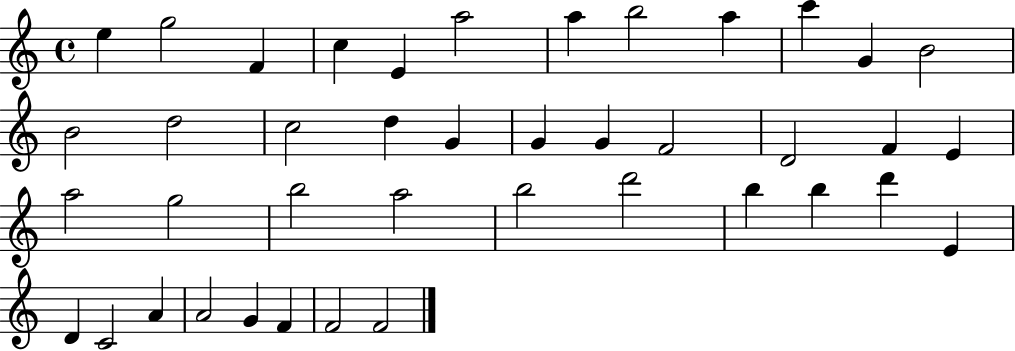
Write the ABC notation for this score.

X:1
T:
M:C
L:1/8
K:C
e2 g4 F2 | c2 E2 a4 | a2 b4 a2 | c'2 G2 B4 |
B4 d4 | c4 d2 G2 | G2 G2 F4 | D4 F2 E2 |
a4 g4 | b4 a4 | b4 d'4 | b2 b2 d'2 E2 |
D2 C4 A2 | A4 G2 F2 | F4 F4 |]